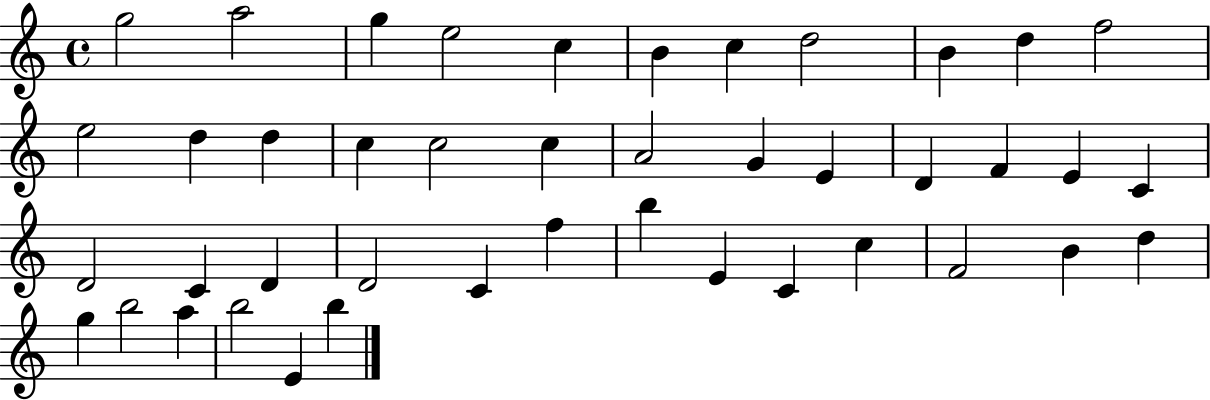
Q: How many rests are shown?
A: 0